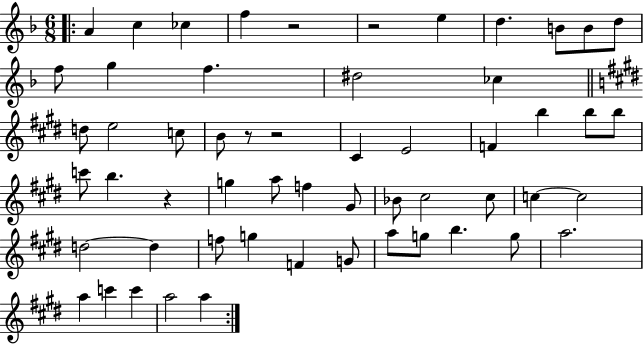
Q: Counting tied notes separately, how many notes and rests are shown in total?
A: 56